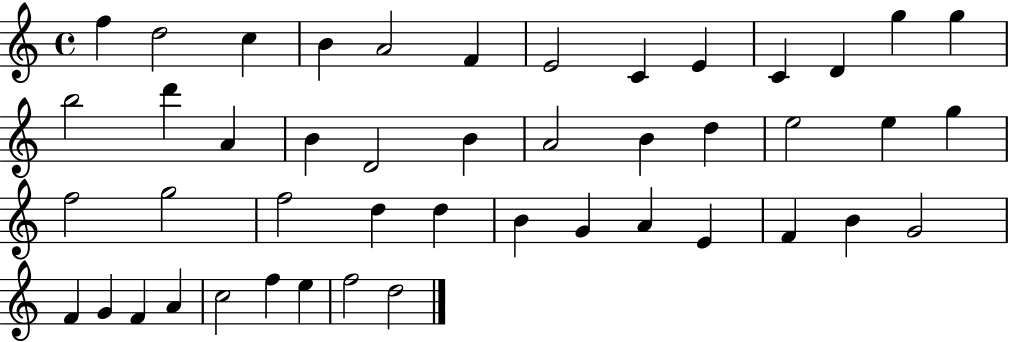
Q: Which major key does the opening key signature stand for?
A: C major